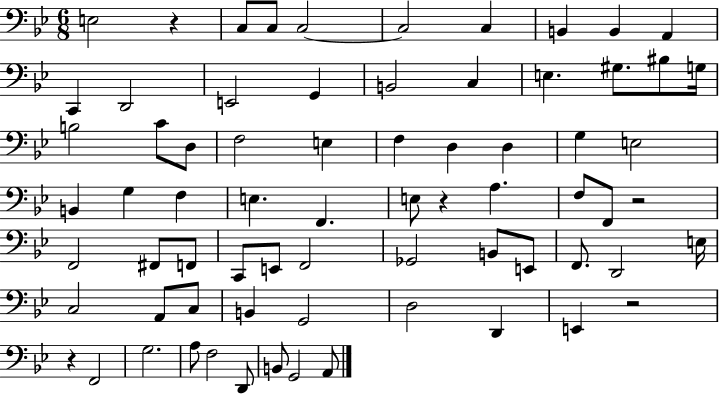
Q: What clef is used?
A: bass